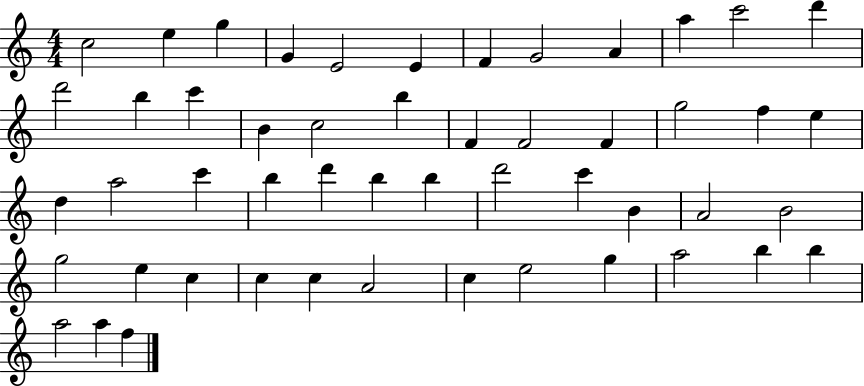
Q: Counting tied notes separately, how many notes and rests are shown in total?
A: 51